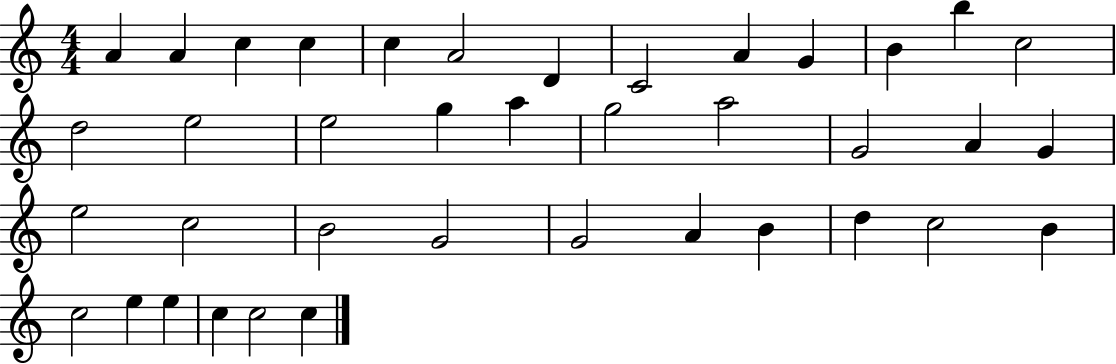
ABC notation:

X:1
T:
M:4/4
L:1/8
K:C
A2 A2 c2 c2 | c2 A4 D2 | C4 A2 G2 | B2 b2 c4 |
d4 e4 | e4 g2 a2 | g4 a4 | G4 A2 G2 |
e4 c4 | B4 G4 | G4 A2 B2 | d2 c4 B2 |
c4 e2 e2 | c2 c4 c2 |]